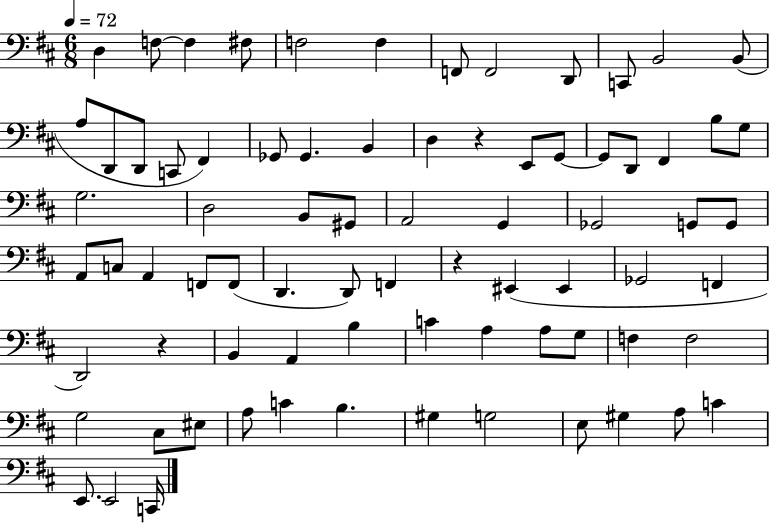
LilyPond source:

{
  \clef bass
  \numericTimeSignature
  \time 6/8
  \key d \major
  \tempo 4 = 72
  d4 f8~ f4 fis8 | f2 f4 | f,8 f,2 d,8 | c,8 b,2 b,8( | \break a8 d,8 d,8 c,8 fis,4) | ges,8 ges,4. b,4 | d4 r4 e,8 g,8~ | g,8 d,8 fis,4 b8 g8 | \break g2. | d2 b,8 gis,8 | a,2 g,4 | ges,2 g,8 g,8 | \break a,8 c8 a,4 f,8 f,8( | d,4. d,8) f,4 | r4 eis,4( eis,4 | ges,2 f,4 | \break d,2) r4 | b,4 a,4 b4 | c'4 a4 a8 g8 | f4 f2 | \break g2 cis8 eis8 | a8 c'4 b4. | gis4 g2 | e8 gis4 a8 c'4 | \break e,8. e,2 c,16 | \bar "|."
}